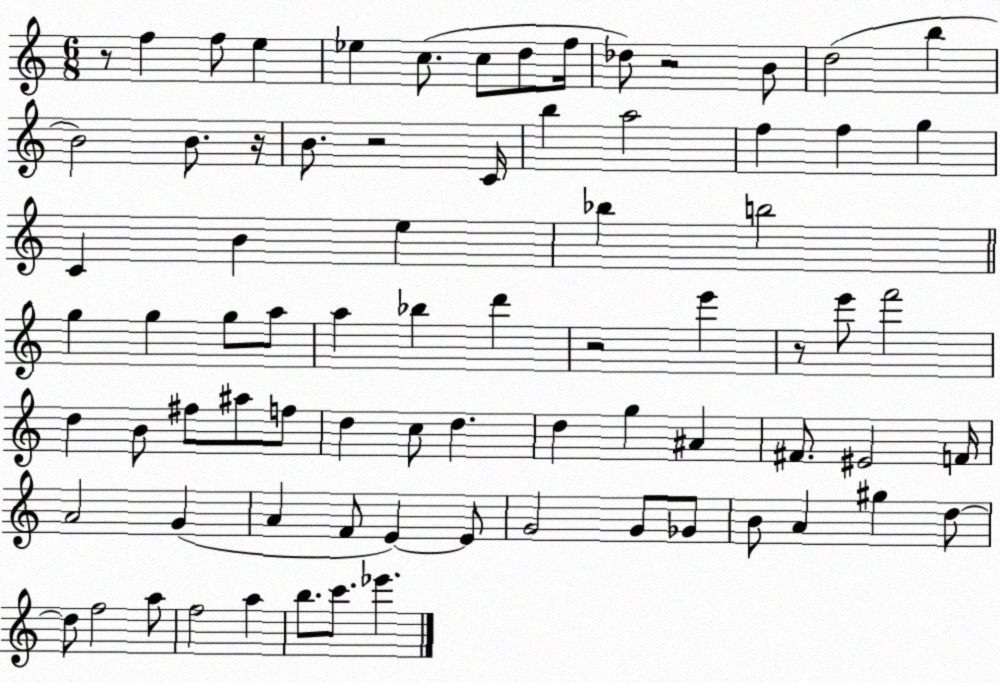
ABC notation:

X:1
T:
M:6/8
L:1/8
K:C
z f2 f e2 | _e2 (c3/2 c d f/2 | _d) z4 B | (d4 b2 |
B4) B3/2 z/2 | B3/2 z4 C/2 | b2 a4 | f2 f2 g2 |
C2 B2 e2 | _b2 =b4 ||
K:Am
g2 g2 g a | a2 _b2 d'2 | z4 e'2 | z e' f'4 |
d2 B ^f ^a =f | d2 c d3 | d2 g2 ^A2 | ^F3/2 ^E4 =F/2 |
A4 (G2 | A2 F E2-) E | G4 G _G | B A2 ^g2 d- |
d f4 a | f4 a2 | b3/2 c'3/2 _e'3 |]